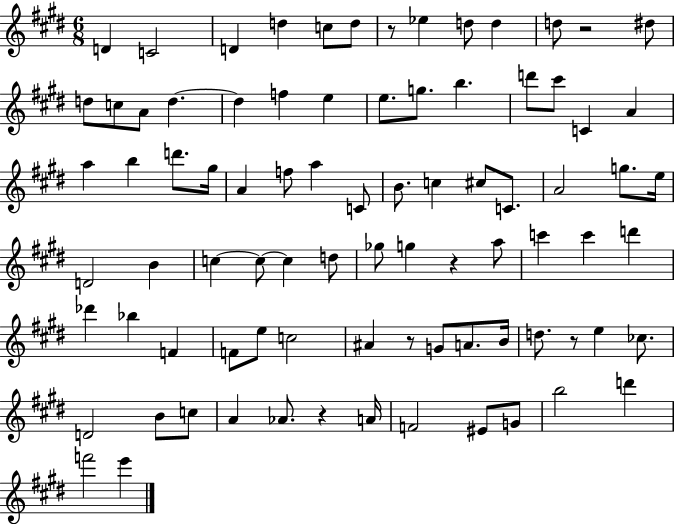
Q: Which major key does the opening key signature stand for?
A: E major